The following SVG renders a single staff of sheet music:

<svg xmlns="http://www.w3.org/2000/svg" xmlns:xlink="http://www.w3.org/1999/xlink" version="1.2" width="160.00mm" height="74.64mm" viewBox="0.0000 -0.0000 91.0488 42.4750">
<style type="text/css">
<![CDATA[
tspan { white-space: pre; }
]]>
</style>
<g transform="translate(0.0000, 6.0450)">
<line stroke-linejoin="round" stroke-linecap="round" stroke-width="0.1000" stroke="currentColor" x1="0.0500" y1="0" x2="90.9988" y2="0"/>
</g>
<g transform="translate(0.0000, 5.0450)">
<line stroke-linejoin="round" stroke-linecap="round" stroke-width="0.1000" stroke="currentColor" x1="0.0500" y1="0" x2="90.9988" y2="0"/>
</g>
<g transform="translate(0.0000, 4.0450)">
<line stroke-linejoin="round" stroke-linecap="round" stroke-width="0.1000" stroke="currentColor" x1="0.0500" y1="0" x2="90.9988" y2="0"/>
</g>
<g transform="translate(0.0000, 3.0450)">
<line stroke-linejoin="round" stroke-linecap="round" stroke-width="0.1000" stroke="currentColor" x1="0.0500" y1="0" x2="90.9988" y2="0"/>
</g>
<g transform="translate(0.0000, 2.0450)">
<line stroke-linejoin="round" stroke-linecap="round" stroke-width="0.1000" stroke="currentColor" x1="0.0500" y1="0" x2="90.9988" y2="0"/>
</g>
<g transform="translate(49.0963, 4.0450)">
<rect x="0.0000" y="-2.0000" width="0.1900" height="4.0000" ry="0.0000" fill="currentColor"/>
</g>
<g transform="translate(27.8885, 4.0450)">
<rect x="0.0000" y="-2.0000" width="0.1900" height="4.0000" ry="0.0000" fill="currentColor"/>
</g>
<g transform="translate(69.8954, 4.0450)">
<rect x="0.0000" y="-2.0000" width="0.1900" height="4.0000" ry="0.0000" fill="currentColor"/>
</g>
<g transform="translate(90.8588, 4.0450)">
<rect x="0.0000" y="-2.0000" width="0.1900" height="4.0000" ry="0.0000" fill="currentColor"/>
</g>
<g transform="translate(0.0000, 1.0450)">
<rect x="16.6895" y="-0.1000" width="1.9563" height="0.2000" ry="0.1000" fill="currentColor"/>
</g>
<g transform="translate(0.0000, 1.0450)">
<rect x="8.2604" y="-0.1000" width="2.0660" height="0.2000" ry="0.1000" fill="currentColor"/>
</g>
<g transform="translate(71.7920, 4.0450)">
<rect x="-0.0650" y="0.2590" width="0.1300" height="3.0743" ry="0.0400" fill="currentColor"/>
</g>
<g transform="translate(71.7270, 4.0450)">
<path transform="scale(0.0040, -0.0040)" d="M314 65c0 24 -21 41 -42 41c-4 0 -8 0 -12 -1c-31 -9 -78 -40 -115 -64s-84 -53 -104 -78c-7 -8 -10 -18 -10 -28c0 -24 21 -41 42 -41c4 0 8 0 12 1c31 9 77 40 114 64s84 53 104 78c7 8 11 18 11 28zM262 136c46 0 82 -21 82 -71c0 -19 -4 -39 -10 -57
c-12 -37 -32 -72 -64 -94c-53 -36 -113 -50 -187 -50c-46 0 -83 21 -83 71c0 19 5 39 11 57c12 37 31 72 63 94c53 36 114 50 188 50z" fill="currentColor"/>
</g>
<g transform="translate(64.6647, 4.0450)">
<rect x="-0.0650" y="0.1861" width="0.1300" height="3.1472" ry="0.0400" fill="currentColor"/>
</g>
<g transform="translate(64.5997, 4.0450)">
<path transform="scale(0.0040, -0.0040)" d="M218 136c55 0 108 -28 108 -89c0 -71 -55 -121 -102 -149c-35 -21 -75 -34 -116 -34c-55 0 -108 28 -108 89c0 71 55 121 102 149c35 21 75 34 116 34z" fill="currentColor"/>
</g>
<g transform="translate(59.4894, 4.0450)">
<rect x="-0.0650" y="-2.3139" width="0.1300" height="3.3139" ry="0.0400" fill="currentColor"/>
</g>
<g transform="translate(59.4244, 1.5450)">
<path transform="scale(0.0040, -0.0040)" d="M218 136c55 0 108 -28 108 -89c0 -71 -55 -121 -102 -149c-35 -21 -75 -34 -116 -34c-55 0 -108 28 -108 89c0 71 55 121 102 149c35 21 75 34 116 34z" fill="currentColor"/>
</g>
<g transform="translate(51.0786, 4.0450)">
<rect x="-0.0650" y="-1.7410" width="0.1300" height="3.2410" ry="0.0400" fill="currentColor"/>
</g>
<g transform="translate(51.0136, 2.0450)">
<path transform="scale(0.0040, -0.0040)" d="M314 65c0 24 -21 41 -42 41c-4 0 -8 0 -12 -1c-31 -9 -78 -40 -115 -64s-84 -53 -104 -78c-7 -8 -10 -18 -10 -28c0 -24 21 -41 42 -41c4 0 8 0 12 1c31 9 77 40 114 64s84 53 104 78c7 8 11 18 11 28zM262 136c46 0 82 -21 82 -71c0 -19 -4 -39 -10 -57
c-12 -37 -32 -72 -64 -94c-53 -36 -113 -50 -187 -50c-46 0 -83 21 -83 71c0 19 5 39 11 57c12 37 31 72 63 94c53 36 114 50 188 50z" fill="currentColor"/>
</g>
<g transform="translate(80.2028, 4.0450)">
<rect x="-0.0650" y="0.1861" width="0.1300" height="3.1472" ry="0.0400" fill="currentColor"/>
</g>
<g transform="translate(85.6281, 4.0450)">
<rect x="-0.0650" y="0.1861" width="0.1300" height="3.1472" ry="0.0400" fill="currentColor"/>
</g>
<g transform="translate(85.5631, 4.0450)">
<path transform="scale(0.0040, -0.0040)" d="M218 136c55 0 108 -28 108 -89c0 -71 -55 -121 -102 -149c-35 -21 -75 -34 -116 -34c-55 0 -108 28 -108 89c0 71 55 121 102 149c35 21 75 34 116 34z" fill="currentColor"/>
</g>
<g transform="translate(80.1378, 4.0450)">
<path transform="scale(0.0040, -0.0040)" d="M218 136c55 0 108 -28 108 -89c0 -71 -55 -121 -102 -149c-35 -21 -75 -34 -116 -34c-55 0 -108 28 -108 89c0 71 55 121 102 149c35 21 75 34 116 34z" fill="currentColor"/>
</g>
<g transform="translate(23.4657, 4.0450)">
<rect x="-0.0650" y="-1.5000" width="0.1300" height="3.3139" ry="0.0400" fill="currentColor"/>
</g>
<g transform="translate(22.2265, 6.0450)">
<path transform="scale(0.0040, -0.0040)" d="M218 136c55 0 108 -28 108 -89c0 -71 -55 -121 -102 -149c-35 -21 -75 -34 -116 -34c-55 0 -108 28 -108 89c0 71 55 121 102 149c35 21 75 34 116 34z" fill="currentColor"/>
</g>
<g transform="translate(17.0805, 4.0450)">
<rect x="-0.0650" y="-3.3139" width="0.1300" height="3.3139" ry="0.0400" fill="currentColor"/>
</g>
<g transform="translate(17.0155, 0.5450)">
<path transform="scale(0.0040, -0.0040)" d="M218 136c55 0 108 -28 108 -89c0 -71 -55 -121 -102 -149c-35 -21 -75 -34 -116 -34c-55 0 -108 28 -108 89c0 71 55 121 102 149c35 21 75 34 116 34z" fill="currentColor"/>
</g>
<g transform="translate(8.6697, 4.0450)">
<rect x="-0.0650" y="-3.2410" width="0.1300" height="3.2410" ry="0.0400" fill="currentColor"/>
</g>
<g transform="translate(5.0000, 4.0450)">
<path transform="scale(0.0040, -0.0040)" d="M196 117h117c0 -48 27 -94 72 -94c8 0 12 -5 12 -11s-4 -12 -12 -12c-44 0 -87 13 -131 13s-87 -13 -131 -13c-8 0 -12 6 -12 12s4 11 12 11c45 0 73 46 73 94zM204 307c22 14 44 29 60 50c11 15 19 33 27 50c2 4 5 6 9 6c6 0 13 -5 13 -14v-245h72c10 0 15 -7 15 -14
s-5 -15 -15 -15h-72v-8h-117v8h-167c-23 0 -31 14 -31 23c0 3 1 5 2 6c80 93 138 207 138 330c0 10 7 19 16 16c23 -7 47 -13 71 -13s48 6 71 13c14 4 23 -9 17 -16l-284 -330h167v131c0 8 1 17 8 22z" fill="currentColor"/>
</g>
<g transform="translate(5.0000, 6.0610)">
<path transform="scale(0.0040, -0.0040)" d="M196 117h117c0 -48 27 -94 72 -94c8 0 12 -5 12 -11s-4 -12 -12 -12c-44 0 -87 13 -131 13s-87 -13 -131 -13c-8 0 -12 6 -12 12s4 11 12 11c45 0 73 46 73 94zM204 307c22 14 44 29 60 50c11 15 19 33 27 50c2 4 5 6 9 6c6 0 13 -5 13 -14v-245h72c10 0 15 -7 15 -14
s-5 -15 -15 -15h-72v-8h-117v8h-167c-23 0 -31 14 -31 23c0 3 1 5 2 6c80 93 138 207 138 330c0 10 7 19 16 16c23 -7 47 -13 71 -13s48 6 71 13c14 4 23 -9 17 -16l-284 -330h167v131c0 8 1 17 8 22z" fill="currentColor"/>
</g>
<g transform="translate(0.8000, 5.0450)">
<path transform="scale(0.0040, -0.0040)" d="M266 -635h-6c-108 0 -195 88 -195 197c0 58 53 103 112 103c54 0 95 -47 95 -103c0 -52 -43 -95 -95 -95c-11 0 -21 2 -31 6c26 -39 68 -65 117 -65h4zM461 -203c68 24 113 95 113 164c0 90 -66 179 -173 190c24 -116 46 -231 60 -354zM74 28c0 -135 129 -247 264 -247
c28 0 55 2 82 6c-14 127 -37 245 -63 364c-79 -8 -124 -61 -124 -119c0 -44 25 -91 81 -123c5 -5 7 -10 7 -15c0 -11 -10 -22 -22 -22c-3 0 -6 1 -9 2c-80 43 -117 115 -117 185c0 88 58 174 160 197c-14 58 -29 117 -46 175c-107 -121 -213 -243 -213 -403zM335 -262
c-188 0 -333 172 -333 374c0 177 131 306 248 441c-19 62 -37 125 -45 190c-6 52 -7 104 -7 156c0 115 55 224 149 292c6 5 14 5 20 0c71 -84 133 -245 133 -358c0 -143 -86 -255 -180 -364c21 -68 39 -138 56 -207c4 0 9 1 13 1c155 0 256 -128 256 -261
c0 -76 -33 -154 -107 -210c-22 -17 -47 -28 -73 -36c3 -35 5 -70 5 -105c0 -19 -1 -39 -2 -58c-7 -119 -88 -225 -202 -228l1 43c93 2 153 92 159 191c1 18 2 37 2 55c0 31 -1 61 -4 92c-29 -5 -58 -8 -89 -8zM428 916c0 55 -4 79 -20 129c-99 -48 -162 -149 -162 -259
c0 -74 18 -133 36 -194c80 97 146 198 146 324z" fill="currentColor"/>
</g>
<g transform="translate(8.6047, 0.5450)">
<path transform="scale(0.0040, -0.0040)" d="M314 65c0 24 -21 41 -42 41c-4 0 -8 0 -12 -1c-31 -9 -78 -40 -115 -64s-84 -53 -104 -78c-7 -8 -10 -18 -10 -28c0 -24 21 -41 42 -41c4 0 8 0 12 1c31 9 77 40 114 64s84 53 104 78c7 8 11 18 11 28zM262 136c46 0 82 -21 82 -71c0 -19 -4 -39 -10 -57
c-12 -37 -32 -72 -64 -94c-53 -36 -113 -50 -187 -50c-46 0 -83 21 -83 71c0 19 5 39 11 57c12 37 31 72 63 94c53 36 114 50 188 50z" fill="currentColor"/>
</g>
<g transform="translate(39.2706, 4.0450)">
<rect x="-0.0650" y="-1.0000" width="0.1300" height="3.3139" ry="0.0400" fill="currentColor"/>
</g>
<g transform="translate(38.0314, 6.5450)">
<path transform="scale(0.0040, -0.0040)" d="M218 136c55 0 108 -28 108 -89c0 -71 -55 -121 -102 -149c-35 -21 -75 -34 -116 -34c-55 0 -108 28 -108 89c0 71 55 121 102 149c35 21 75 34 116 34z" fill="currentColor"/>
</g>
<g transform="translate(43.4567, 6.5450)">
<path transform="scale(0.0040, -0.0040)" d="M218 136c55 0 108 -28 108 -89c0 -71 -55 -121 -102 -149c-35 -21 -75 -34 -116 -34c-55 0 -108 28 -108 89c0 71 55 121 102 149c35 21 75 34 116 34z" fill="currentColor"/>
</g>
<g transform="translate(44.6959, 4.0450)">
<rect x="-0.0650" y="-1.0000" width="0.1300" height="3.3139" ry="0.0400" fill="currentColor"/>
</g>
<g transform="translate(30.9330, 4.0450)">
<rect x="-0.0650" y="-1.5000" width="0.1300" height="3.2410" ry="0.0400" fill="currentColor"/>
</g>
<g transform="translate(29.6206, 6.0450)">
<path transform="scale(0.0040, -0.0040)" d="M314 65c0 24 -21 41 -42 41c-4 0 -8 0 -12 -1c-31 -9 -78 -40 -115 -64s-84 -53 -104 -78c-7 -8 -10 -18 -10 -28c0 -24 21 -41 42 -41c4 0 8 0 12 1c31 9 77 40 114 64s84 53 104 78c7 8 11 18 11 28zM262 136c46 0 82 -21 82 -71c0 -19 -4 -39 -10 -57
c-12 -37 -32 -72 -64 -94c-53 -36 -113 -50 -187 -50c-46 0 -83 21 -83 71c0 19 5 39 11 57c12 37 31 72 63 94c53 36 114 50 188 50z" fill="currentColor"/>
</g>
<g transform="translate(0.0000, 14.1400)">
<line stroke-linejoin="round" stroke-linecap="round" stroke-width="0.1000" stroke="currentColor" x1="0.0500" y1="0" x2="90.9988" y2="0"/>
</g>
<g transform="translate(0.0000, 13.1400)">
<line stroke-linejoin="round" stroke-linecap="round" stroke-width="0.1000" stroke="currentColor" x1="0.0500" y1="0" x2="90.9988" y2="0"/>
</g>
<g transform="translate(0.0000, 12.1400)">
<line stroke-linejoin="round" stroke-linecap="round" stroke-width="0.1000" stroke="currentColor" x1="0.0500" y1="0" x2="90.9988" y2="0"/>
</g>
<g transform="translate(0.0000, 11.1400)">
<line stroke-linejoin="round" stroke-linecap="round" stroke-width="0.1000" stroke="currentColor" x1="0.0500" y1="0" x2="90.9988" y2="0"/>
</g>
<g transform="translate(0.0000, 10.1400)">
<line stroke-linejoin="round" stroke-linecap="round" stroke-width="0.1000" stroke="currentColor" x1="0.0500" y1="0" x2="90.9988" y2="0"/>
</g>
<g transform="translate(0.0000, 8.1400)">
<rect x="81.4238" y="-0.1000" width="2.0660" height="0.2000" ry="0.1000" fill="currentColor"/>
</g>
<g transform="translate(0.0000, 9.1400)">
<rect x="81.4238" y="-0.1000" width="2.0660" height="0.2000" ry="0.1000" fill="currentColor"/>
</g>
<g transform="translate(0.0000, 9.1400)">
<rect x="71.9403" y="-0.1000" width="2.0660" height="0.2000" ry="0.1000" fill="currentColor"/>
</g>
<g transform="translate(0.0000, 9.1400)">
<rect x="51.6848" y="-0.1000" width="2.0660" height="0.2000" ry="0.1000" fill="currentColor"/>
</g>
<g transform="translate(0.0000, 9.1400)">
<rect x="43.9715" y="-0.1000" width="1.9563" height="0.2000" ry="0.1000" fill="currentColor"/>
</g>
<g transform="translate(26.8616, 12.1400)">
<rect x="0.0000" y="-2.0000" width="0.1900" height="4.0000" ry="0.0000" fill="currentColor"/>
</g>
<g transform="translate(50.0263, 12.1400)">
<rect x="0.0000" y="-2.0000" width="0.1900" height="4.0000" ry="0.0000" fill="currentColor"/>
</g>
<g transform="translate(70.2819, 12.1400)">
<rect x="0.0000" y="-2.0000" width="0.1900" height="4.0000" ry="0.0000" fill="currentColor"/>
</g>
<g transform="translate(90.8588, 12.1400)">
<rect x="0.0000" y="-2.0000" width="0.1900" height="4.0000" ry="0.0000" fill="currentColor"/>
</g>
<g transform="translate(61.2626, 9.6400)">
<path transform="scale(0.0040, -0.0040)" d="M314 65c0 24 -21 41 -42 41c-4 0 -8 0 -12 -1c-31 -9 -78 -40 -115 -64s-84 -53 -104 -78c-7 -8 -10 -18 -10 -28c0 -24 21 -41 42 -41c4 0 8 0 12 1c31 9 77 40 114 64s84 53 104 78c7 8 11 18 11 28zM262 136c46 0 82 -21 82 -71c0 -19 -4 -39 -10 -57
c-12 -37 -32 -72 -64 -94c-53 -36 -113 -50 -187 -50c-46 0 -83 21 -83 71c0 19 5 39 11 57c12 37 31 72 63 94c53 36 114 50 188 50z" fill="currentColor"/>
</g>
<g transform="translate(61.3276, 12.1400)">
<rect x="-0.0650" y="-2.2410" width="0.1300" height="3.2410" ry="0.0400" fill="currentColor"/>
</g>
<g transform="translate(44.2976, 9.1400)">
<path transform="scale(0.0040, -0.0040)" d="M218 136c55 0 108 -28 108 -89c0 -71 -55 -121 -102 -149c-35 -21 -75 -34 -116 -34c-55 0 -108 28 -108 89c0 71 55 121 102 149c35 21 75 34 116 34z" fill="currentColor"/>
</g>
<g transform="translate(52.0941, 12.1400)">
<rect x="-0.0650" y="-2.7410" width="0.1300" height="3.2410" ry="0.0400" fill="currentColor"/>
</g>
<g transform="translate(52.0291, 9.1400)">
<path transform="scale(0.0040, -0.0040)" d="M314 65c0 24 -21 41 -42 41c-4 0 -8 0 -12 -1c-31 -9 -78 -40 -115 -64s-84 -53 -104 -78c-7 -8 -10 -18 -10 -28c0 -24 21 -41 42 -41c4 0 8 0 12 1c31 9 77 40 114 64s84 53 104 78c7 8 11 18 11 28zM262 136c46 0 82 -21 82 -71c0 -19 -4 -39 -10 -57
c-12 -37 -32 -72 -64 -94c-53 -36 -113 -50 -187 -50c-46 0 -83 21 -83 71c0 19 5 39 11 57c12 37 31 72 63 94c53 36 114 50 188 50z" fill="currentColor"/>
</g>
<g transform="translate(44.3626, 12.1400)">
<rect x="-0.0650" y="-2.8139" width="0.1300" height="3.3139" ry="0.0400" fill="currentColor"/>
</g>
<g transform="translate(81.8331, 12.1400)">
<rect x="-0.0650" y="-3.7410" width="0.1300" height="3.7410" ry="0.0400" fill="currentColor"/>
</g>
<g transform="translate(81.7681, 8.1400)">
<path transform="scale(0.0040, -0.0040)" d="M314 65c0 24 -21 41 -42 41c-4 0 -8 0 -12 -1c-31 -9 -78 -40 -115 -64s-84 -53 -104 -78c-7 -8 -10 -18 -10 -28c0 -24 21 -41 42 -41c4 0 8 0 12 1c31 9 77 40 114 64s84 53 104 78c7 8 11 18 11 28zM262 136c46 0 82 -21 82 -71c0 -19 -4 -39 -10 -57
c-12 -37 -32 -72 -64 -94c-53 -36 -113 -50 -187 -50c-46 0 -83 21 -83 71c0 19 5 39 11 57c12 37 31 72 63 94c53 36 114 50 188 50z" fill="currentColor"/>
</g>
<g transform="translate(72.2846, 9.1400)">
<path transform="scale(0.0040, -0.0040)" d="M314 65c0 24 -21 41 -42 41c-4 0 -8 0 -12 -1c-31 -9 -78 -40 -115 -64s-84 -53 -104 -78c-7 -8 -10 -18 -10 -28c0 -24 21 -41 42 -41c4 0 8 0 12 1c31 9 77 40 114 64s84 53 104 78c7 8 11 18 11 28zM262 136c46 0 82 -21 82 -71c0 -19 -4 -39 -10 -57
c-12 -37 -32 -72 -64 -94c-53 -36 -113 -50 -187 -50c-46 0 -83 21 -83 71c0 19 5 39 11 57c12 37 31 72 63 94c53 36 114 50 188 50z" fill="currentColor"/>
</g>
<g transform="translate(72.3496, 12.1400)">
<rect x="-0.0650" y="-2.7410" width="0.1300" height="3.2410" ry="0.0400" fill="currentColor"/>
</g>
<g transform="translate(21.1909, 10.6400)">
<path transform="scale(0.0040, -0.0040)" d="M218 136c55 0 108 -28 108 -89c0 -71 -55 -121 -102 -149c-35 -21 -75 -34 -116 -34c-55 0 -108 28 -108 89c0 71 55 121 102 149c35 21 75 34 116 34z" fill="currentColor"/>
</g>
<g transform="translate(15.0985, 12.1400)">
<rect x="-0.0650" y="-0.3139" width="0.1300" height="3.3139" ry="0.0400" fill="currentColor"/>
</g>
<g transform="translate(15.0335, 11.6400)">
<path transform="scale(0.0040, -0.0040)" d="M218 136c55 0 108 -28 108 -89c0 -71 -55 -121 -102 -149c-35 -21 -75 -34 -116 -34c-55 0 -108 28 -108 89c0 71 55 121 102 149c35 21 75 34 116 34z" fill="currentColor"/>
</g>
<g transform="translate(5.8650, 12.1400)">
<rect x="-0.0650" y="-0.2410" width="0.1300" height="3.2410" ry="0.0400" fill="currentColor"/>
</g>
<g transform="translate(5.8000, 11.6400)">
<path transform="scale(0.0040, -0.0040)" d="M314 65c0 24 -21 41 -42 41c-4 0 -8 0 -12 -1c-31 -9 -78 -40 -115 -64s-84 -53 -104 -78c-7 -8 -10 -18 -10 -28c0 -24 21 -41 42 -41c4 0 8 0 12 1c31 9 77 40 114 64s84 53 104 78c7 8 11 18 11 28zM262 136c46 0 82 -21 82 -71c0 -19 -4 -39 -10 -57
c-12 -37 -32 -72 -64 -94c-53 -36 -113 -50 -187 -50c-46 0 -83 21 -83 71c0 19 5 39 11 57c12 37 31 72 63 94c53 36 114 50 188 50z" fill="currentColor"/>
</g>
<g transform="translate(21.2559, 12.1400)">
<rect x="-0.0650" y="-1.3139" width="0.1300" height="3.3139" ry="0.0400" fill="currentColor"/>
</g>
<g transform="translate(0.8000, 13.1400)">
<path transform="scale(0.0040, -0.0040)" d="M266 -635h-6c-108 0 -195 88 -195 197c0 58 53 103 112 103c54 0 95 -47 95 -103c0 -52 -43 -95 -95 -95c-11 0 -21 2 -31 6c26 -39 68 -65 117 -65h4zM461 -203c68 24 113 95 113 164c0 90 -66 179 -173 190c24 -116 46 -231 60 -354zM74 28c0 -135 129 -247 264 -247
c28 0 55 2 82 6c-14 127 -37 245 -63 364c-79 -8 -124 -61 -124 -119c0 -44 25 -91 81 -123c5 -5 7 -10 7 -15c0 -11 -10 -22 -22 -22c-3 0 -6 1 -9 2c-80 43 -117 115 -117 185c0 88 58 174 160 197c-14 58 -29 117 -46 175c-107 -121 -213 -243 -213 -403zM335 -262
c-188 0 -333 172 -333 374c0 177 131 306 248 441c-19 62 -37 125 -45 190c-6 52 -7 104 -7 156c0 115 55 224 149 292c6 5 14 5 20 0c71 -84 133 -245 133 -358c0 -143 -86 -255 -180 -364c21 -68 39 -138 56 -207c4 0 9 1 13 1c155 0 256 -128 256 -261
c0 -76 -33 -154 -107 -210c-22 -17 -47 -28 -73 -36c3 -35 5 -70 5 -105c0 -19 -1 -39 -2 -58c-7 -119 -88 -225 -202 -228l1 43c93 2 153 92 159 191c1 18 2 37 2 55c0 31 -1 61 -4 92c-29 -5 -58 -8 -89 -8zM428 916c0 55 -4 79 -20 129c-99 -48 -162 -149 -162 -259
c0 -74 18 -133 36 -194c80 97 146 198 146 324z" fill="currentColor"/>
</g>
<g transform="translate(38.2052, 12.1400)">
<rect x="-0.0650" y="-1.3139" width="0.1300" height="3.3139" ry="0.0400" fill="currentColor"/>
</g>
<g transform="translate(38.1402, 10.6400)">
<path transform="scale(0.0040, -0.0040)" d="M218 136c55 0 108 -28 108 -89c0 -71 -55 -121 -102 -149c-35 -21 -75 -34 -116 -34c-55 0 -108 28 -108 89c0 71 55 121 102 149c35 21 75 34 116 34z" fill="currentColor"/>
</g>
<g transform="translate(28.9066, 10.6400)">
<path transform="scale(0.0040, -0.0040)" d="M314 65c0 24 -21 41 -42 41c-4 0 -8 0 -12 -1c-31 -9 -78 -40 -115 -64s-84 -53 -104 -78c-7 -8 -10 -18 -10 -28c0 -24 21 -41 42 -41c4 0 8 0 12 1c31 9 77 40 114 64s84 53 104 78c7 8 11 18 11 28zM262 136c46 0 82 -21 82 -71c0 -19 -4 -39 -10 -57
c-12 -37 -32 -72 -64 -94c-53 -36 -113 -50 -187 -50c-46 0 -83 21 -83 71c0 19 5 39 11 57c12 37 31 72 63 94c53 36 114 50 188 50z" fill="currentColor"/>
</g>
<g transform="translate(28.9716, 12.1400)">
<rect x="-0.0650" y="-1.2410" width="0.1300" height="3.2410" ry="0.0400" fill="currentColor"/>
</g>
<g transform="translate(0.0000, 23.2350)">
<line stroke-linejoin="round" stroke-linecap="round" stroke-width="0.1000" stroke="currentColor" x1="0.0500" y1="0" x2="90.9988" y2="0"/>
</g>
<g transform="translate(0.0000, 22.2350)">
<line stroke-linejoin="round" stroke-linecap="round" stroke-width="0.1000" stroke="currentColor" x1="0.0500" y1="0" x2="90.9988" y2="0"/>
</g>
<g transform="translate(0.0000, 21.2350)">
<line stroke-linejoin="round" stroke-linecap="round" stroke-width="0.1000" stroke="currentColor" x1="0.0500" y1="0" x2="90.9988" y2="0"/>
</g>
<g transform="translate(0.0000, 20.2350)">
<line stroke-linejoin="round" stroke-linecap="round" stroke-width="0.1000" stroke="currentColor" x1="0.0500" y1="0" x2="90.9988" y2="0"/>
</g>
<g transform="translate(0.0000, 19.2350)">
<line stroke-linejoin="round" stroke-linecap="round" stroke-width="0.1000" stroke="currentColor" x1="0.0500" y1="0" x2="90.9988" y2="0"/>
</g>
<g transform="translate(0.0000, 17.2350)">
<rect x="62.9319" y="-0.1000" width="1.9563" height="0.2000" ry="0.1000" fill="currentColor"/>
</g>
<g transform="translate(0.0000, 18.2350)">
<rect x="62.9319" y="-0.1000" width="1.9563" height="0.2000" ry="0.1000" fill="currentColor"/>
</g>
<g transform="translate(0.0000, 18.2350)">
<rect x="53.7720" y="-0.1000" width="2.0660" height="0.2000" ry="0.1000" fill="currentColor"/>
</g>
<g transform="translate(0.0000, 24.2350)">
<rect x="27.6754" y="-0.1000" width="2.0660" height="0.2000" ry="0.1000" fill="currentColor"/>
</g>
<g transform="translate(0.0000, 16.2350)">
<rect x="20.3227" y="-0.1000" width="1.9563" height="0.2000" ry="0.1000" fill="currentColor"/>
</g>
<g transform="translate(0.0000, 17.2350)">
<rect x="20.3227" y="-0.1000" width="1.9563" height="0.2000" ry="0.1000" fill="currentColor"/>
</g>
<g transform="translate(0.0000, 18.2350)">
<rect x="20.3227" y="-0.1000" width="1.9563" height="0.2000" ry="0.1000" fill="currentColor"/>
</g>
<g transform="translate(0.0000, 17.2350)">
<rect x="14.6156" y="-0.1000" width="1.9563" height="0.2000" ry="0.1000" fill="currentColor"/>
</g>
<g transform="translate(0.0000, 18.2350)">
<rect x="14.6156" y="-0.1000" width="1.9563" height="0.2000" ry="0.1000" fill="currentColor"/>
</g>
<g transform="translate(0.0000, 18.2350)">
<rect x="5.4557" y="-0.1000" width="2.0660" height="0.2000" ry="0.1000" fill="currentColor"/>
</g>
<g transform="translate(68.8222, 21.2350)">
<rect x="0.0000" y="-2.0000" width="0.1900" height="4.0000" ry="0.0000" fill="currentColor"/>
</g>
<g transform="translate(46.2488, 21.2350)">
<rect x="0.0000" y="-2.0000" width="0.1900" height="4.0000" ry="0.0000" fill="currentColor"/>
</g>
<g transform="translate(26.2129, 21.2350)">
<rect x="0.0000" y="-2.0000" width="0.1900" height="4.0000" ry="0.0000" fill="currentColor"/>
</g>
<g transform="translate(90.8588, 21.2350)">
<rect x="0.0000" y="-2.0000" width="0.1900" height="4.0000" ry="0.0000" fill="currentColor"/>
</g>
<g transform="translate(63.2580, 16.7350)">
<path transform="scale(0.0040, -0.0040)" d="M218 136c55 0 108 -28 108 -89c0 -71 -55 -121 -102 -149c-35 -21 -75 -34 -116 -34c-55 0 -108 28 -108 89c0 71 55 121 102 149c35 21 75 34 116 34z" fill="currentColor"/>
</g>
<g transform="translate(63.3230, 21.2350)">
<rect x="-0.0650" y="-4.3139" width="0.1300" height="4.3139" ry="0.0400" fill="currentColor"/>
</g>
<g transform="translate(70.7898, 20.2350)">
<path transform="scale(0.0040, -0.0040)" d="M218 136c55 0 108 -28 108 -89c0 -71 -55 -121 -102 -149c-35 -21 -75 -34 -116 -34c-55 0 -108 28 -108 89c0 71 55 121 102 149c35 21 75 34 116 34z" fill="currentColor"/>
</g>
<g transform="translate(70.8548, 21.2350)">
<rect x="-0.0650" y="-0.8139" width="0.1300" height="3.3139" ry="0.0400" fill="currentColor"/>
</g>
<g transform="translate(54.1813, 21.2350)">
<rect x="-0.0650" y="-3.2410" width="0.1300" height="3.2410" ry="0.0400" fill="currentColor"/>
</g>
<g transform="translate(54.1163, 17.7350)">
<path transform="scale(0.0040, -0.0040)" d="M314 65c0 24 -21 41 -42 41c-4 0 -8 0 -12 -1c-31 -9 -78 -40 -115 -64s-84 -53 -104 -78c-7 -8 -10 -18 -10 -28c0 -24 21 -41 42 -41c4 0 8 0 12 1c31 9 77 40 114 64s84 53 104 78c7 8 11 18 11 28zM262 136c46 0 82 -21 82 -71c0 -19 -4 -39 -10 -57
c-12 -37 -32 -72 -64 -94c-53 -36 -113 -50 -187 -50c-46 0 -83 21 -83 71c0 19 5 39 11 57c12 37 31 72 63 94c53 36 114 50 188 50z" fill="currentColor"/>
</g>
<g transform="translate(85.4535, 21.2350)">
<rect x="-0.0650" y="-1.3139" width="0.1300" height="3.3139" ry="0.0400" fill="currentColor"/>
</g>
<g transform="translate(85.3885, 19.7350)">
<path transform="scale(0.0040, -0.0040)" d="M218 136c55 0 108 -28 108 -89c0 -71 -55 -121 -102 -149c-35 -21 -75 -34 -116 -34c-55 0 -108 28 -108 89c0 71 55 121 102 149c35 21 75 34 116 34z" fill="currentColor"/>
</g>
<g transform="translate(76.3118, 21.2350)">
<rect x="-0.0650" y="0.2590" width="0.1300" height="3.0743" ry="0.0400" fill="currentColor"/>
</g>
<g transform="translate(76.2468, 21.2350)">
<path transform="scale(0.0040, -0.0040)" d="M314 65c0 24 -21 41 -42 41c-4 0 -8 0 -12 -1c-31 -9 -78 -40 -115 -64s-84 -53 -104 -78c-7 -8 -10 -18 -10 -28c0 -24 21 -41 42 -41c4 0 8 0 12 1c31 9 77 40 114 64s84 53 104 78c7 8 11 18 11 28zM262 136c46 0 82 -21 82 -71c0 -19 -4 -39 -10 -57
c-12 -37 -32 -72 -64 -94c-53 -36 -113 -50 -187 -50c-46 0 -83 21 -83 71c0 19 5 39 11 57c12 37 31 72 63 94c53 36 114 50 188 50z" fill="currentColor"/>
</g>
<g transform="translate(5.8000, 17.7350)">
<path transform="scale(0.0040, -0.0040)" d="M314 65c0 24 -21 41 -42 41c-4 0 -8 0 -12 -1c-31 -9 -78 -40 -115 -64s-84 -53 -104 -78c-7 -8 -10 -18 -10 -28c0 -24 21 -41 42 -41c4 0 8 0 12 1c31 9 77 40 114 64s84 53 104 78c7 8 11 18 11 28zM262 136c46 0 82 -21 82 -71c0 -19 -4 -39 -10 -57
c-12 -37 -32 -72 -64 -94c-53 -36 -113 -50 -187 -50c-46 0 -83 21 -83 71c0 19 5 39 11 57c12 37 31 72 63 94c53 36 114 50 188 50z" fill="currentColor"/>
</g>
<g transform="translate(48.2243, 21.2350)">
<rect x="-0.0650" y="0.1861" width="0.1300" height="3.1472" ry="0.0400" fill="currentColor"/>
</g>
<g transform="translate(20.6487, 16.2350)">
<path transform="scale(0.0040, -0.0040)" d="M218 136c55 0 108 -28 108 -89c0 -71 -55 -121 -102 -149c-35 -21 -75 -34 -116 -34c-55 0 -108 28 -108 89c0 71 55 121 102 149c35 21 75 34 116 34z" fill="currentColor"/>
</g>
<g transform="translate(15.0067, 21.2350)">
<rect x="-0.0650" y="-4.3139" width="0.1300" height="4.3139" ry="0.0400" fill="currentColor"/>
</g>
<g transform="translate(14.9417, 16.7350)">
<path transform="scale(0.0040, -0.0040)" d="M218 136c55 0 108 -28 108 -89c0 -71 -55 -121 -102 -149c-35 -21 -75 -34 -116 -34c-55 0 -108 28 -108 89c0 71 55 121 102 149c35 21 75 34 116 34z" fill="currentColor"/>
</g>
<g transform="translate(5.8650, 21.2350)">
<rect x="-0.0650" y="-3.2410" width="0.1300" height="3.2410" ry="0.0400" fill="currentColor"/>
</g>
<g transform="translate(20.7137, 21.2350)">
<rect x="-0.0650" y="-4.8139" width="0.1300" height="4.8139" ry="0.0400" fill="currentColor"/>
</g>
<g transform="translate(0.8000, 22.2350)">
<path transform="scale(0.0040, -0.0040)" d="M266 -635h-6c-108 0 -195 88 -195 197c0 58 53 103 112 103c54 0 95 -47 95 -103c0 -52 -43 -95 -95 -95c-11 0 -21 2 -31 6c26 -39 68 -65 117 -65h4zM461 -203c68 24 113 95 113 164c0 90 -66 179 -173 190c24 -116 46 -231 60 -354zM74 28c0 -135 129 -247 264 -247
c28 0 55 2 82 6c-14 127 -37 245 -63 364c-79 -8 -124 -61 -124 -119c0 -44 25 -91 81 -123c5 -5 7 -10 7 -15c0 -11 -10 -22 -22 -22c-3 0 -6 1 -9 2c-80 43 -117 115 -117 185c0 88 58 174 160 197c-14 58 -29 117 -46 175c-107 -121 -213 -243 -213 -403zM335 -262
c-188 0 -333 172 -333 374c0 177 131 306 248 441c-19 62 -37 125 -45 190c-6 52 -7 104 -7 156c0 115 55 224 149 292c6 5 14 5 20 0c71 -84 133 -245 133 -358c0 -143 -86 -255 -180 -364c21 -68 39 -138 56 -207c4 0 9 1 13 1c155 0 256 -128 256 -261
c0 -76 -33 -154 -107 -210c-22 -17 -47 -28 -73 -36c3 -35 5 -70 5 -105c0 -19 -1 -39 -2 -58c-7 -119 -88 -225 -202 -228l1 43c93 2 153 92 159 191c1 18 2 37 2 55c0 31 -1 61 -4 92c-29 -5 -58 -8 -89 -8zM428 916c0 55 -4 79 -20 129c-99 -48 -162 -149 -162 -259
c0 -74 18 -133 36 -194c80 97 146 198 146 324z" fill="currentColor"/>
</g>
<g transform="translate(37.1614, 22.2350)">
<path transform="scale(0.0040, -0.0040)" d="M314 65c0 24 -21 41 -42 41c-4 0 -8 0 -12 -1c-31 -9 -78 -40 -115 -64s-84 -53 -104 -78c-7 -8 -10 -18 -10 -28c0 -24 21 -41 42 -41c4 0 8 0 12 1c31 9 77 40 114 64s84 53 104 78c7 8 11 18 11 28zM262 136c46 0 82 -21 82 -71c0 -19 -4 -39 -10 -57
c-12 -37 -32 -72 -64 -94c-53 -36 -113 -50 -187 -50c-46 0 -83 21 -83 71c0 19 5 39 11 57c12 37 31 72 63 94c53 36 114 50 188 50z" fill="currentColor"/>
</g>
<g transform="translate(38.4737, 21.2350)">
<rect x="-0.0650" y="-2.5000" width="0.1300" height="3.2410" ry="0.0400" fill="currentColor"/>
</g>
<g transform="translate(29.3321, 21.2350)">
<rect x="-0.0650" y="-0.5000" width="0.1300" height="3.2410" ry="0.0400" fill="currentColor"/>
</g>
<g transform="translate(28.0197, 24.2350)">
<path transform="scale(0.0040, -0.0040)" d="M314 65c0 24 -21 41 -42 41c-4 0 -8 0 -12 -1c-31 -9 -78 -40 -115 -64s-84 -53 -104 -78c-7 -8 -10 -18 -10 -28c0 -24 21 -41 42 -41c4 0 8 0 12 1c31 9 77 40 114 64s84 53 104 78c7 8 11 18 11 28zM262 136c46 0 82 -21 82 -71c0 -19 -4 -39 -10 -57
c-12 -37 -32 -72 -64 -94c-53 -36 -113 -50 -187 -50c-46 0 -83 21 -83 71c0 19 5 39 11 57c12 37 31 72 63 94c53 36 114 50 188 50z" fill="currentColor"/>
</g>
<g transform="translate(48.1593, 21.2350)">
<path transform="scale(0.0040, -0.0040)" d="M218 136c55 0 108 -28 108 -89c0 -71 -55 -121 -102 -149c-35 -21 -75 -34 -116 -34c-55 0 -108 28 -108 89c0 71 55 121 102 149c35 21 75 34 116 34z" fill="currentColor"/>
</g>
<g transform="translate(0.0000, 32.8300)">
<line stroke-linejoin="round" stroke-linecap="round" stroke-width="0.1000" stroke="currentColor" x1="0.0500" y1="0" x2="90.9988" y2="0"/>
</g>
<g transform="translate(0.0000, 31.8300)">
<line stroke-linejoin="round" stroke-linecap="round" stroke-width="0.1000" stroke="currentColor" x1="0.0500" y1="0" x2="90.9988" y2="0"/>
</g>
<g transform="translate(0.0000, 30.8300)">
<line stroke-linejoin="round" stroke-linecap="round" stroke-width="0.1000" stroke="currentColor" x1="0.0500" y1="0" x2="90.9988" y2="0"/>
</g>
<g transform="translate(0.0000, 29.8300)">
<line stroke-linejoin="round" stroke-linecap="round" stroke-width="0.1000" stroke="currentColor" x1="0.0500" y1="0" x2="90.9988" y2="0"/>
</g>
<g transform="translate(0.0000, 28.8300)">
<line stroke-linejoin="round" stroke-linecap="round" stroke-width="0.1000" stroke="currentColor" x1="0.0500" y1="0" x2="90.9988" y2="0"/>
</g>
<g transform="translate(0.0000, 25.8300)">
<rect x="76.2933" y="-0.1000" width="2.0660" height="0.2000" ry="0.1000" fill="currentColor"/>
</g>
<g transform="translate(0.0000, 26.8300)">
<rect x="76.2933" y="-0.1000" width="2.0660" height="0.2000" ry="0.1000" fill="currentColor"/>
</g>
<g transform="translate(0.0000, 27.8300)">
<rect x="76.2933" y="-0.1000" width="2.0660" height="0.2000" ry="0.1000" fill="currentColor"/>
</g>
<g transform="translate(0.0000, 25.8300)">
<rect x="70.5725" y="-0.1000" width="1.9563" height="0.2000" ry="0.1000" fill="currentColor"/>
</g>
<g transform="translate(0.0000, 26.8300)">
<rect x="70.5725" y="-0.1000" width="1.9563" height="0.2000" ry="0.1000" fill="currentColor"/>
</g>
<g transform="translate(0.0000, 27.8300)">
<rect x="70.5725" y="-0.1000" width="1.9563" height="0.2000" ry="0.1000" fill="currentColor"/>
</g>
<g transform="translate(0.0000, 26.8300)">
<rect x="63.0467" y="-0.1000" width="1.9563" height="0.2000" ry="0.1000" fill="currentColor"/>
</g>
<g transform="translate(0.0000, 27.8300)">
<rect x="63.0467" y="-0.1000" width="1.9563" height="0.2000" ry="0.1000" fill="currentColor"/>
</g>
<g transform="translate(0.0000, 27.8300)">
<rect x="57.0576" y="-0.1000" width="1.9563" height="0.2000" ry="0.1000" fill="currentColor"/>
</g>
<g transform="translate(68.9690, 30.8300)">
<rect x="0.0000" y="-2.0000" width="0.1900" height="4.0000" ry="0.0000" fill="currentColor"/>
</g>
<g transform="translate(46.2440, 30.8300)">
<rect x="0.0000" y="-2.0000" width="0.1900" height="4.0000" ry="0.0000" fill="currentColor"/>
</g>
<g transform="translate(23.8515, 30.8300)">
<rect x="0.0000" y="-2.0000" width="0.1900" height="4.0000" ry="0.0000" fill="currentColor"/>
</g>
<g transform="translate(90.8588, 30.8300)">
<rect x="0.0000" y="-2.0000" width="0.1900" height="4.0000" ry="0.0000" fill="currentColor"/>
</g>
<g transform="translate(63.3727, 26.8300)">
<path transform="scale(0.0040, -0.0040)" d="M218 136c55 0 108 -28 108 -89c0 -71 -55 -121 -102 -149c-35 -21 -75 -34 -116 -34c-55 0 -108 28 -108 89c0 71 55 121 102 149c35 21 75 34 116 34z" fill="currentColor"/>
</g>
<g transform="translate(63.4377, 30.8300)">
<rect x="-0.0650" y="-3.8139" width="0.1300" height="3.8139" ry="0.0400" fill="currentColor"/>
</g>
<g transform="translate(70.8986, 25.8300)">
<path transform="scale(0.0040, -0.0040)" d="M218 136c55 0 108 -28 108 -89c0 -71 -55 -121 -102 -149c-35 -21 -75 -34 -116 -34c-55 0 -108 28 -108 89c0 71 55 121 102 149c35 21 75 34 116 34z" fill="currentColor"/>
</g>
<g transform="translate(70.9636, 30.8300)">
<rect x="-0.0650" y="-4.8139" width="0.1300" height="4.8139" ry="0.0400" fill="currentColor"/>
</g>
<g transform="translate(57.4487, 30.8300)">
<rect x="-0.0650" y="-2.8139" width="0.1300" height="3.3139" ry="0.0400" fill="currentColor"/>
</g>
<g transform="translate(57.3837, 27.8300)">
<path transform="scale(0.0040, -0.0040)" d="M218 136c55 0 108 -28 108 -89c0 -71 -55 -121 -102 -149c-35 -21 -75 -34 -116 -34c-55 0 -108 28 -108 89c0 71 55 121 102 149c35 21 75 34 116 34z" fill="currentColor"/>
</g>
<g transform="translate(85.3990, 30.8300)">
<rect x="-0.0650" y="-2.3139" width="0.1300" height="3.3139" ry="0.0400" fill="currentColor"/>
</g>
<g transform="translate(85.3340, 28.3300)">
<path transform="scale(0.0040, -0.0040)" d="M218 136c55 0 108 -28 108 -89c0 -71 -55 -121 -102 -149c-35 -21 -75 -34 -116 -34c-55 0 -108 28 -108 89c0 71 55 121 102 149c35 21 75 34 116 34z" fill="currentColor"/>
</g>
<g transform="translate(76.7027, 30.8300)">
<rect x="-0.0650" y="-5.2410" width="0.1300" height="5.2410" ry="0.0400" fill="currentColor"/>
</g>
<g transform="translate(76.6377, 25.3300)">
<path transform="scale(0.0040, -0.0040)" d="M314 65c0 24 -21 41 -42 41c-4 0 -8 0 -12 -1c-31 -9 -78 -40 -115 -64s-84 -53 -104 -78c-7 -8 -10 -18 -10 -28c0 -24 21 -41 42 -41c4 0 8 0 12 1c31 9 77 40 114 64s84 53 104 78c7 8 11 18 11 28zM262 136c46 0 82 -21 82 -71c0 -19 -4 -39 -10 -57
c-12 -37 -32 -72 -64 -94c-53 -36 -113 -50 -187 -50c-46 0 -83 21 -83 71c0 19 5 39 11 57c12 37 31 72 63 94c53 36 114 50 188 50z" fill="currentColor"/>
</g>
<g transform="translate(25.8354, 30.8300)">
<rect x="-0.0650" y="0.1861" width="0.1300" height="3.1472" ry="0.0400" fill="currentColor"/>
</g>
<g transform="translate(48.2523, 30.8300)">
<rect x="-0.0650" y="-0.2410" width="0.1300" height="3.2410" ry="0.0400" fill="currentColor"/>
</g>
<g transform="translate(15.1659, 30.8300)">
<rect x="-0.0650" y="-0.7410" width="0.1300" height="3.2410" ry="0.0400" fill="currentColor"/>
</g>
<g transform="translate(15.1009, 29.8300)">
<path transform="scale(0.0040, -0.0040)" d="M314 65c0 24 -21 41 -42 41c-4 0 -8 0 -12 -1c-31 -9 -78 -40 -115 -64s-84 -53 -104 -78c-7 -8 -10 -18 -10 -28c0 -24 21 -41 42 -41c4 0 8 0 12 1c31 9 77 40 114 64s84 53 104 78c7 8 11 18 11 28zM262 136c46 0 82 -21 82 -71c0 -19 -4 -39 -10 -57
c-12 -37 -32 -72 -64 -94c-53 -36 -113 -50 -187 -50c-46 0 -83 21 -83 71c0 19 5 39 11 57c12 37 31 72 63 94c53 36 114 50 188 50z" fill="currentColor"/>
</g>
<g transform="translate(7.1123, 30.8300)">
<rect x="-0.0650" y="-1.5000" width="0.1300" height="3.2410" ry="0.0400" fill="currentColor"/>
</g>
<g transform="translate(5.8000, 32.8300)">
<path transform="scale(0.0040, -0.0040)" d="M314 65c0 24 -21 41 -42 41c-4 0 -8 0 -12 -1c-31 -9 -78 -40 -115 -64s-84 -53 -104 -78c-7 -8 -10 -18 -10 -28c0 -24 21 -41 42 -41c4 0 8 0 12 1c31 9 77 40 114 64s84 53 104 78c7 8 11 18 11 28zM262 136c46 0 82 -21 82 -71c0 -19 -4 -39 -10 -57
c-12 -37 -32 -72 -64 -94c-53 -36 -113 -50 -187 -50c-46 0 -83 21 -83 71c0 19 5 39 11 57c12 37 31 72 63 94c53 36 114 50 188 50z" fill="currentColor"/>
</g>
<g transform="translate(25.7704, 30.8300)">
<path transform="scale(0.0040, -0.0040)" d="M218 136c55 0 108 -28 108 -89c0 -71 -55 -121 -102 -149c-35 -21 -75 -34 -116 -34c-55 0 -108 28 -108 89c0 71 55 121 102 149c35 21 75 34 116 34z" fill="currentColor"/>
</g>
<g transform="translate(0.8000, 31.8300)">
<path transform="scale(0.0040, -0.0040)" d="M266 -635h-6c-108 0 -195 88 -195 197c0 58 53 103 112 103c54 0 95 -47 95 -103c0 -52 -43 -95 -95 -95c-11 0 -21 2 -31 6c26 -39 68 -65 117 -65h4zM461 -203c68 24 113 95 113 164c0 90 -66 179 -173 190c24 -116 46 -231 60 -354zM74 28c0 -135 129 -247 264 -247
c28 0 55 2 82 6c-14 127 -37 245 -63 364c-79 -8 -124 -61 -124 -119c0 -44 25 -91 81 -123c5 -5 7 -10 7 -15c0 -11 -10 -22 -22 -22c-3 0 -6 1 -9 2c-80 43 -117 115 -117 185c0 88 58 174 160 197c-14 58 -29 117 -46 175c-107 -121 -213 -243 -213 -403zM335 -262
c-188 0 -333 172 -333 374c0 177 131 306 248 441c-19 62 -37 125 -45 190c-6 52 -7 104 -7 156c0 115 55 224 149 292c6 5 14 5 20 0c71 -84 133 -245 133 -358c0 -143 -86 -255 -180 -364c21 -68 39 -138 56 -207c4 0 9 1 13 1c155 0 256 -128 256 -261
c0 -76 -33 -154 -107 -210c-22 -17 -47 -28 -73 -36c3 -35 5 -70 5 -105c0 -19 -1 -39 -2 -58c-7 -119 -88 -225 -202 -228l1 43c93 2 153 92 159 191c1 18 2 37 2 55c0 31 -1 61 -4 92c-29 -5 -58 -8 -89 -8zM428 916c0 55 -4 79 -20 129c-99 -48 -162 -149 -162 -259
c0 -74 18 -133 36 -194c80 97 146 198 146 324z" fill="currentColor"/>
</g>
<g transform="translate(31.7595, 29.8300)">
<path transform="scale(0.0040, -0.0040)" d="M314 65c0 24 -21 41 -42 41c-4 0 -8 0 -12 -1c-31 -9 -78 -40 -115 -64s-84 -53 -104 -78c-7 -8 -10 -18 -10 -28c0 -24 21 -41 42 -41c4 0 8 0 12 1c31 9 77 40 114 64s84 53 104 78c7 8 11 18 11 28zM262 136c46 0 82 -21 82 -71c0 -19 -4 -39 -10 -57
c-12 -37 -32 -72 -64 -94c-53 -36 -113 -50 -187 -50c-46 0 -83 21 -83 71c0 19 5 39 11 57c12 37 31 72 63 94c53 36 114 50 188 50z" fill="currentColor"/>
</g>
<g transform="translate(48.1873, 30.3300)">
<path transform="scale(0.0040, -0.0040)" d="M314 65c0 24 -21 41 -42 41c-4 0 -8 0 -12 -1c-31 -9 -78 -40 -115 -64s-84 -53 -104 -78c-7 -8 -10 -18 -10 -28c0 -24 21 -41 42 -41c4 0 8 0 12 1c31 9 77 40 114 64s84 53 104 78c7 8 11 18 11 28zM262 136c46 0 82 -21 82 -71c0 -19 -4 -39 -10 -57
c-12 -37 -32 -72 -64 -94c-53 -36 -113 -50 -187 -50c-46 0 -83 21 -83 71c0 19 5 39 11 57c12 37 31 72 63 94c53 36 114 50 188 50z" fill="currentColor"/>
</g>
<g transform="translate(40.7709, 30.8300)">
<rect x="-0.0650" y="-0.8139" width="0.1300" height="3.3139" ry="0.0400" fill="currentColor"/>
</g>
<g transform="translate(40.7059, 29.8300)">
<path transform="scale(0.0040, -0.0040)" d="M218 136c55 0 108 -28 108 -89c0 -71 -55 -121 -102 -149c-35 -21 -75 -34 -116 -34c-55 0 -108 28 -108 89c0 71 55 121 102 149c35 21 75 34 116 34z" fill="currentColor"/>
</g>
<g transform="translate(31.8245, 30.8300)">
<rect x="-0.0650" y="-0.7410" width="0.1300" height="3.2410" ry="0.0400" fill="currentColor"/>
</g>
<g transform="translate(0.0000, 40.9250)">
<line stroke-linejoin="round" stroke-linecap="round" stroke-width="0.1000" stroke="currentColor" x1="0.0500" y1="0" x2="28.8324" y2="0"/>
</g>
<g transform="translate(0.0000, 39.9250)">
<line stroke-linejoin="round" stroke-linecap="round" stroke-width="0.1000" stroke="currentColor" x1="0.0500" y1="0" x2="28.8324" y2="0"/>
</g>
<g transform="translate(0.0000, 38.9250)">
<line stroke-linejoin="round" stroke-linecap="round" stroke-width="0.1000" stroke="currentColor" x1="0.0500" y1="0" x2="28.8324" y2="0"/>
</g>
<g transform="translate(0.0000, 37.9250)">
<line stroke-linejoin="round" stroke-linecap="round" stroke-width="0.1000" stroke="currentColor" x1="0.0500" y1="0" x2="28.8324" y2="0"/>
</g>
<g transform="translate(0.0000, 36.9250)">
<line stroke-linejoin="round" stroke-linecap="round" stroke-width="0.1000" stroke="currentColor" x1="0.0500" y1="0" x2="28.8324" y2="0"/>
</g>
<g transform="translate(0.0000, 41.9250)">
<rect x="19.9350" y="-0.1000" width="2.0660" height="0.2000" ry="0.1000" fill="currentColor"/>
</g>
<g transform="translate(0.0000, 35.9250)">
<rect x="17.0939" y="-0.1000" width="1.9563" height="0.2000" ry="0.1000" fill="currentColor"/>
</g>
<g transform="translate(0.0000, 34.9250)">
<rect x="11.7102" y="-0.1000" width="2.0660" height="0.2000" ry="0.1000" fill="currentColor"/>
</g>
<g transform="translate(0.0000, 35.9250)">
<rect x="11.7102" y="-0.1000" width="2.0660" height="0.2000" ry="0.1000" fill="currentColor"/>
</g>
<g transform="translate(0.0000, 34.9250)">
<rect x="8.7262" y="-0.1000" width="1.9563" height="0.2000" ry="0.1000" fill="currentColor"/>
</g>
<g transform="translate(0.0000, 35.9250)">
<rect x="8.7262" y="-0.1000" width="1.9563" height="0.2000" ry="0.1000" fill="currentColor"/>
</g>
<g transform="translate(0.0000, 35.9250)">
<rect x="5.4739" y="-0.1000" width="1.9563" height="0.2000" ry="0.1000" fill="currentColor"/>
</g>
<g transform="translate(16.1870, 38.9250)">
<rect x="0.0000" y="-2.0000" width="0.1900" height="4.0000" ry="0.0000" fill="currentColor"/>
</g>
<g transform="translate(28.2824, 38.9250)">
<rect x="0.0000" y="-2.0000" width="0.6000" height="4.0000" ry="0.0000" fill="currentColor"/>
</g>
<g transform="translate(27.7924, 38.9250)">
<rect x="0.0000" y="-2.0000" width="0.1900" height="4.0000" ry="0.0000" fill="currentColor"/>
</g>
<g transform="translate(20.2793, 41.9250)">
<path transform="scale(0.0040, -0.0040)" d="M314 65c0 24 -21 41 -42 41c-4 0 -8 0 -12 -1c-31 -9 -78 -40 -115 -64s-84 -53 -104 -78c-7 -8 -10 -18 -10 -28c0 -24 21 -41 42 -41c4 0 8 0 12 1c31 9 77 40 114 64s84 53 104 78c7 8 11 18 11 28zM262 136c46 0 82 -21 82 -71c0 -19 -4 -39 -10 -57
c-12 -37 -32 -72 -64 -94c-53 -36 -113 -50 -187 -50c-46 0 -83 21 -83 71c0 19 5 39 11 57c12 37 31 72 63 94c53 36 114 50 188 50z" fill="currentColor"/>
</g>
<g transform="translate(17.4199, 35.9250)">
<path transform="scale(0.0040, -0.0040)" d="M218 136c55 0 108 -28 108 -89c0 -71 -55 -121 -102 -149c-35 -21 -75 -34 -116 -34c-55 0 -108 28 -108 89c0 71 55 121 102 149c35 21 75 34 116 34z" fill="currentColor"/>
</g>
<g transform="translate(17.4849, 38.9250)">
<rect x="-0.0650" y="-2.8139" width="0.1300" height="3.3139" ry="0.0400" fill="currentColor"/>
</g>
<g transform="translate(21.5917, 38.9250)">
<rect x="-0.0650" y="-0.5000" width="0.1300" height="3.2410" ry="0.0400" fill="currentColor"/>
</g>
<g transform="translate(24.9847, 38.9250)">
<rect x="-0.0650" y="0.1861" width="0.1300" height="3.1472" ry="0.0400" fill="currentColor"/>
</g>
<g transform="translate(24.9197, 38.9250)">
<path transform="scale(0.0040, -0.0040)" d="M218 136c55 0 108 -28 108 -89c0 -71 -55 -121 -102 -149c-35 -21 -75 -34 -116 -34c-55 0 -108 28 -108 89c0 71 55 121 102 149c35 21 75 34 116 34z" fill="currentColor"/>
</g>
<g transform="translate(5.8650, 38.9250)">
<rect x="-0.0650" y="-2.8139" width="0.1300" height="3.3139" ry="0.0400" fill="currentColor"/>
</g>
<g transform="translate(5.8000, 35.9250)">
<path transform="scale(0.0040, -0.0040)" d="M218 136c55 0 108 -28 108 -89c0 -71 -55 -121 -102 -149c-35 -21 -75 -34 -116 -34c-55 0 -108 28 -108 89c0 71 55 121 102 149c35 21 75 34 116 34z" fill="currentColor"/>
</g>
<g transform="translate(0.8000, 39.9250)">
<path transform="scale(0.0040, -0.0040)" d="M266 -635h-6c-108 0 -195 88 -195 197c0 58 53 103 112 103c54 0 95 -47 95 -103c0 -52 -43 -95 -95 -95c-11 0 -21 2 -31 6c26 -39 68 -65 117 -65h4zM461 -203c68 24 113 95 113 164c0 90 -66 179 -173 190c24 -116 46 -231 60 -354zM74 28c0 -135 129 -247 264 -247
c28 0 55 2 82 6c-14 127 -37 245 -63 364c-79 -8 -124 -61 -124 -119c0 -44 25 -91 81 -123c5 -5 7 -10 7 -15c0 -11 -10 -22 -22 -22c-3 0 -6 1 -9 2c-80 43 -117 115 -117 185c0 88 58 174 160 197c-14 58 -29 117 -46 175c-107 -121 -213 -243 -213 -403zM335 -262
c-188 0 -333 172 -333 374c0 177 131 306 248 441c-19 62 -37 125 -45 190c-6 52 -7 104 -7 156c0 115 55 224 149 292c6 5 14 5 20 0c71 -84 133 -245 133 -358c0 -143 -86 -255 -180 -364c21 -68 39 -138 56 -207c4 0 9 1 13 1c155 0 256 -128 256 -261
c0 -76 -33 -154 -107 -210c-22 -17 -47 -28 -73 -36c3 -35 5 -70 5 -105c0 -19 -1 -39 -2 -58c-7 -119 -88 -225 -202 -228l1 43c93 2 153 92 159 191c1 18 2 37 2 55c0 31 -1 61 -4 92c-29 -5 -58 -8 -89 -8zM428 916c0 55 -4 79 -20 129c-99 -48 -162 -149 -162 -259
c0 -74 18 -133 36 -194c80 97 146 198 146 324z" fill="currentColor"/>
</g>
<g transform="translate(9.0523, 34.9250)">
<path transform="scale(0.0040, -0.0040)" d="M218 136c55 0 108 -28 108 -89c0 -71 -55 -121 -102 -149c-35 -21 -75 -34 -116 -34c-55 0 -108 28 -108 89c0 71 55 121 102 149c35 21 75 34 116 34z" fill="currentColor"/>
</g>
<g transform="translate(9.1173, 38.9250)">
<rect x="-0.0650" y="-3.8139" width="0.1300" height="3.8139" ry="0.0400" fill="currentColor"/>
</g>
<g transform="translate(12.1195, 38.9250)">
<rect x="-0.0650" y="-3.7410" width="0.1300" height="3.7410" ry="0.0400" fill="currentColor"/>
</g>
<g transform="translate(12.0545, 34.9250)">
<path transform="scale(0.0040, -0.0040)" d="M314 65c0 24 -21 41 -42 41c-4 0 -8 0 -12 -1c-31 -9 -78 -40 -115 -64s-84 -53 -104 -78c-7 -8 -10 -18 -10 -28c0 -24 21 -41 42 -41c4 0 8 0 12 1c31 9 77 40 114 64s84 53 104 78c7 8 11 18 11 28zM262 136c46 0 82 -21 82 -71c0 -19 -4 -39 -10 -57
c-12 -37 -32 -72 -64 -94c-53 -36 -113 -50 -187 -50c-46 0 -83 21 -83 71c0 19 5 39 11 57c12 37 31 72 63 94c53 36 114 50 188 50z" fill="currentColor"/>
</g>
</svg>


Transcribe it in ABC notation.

X:1
T:
M:4/4
L:1/8
K:C
b4 b2 E2 | E4 D2 D2 | f4 g2 B2 | B4 B2 B2 |
c4 c2 e2 | e4 e2 a2 | a4 g4 | a4 c'4 |
b4 d'2 e'2 | C4 G4 | B2 b4 d'2 | d2 B4 e2 |
E4 d4 | B2 d4 d2 | c4 a2 c'2 | e'2 f'4 g2 |
a2 c'2 c'4 | a2 C4 B2 |]